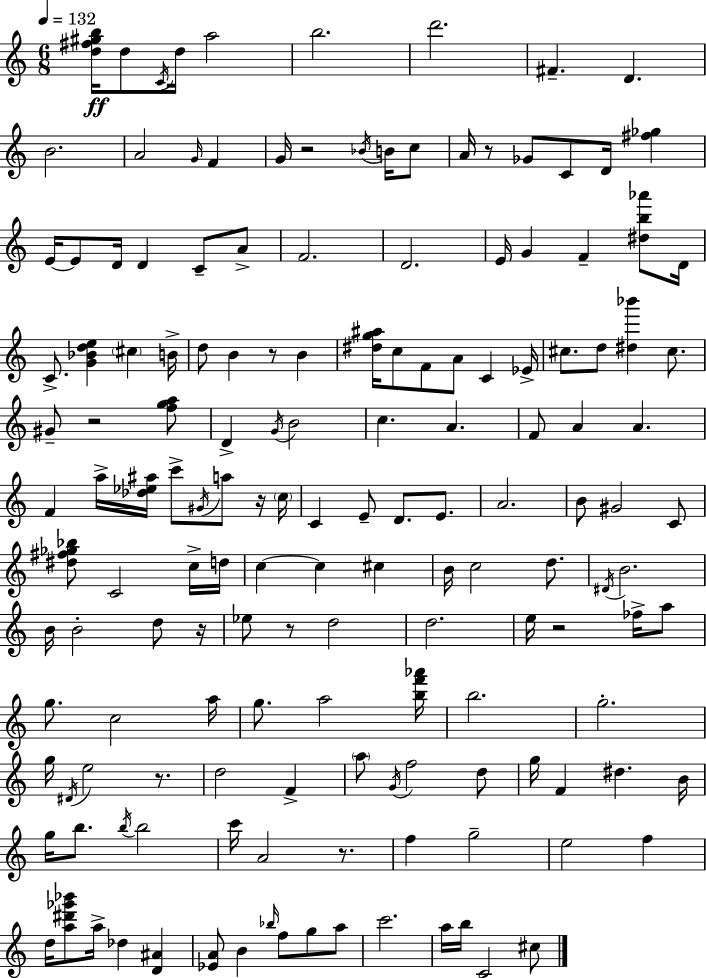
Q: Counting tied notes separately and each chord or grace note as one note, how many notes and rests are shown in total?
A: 155